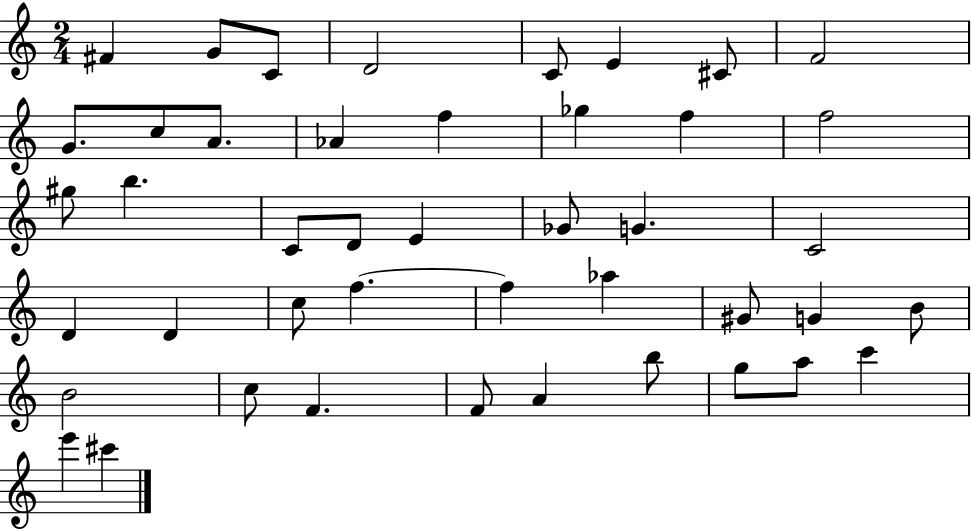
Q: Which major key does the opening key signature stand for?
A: C major